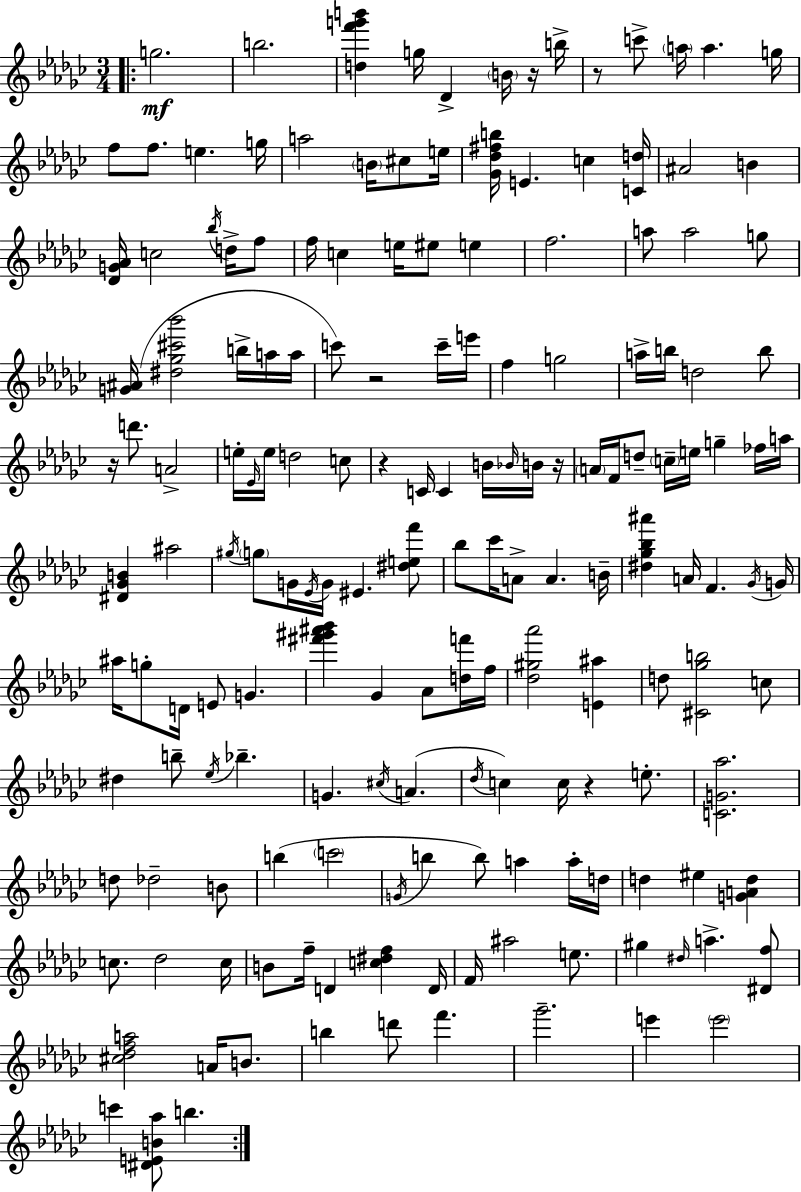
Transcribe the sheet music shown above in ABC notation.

X:1
T:
M:3/4
L:1/8
K:Ebm
|: !mf!=g6 | =b6 | [=df'=g'=b']2 =g/2 !accent!_D2 =B/2 z/2 !accent!=b/2 | z !accent!=c' =a/2 =a3 =g/2 |
f f3/2 =e3 =g/2 | =a4 =B/2 ^c =e/2 | [Gd^f=b]/2 =E3 =c2 [=C=d]/2 | ^A4 =B2 |
[D=GA]/2 =c4 {/b/2} !accent!=d/2 f | f/2 =c2 =e/2 ^e =e2 | f6 | =a =a4 =g |
([=G^A]/2 [^d_g^c'b']4 !accent!=b/2 =a/2 =a/2 | =c') z4 !tenuto!=c'/2 =e'/2 | f2 =g4 | !accent!=a/2 =b/2 =d4 =b |
z/2 =d'3/2 !accent!=A4 | .=e/2 {_E/2} =e/2 =d4 =c | z2 =C/2 =C2 =B/2 {_B/2} =B/2 z/2 | =A/2 F/2 !tenuto!=d !tenuto!=c/2 =e/2 !tenuto!=g2 _f/2 =a/2 |
[^DG=B]2 ^a4 | {/^g/2} =g =G/2 {/E/2} =G/2 ^E3 [^d=ef'] | b c'/2 !accent!=A =A3 !tenuto!=B/2 | [^dgb^a']2 =A/2 F3 {/G/2} =G/2 |
^a/2 .=g =D/2 =E =G3 | [^f'^g'^a'b']2 _G2 _A [=d=f']/2 =f/2 | [d^ga']4 [=E^a]2 | =d [^Cg=b]4 =c |
^d2 !tenuto!=b {/e/2} !tenuto!_b3 | =G3 {/^c/2} (=A3 | {/d/2} =c2) =c/2 z2 .=e3/2 | [=C=Ga]6 |
=d !tenuto!_d4 =B | (=b2 =c'4 | {/=G/2} =b2 =b) =a2 .=a/2 =d/2 | =d2 ^e2 [=G=A=d]2 |
=c3/2 d4 =c/2 | =B !tenuto!f/2 =D2 [=c^df]2 =D/2 | F/2 ^a4 =e3/2 | ^g2 {^d/2} !accent!=a3 [^Df] |
[^cdf=a]4 =A/2 =B3/2 | =b2 =d' f'3 | !tenuto!g'6 | =e'2 =e'4 |
=c'2 [^D=E=Ba] =b3 :|